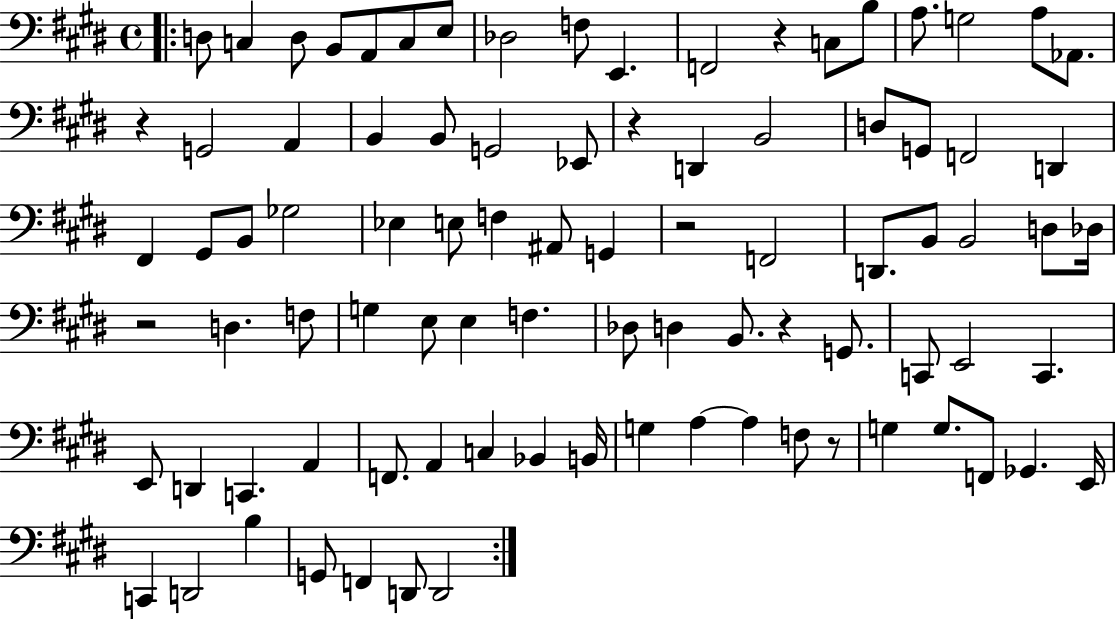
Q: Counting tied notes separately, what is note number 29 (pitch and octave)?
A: D2